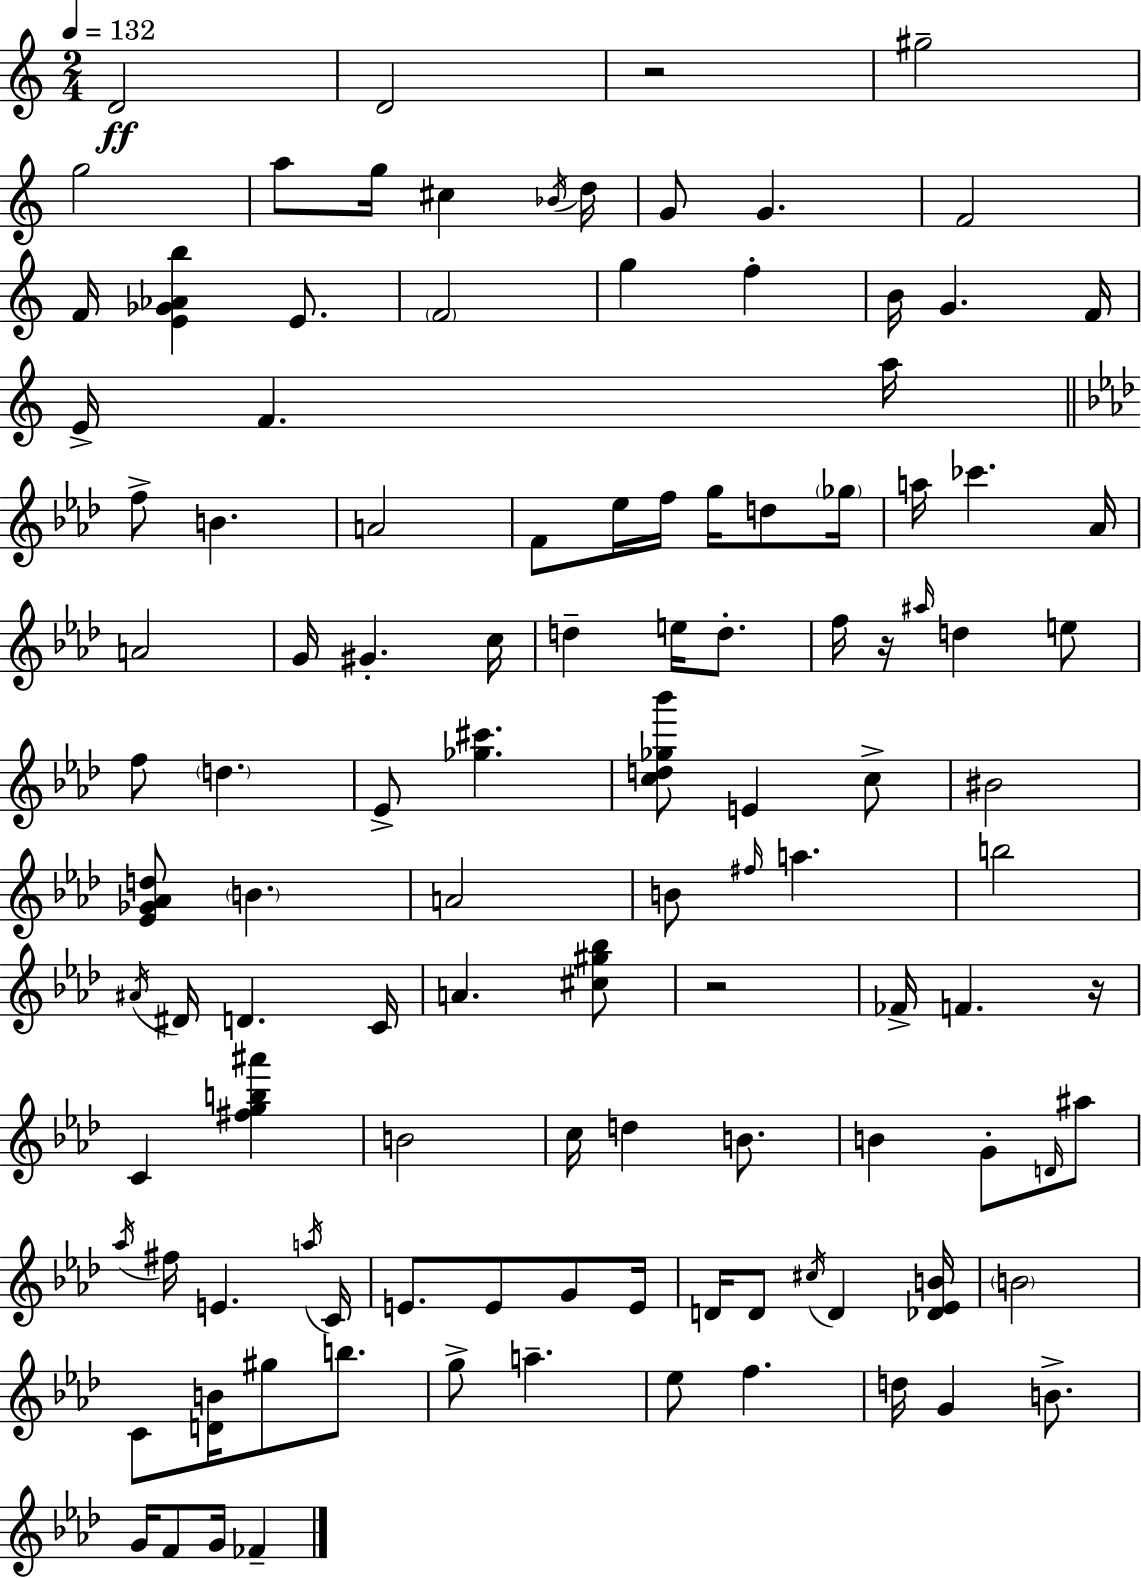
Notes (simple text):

D4/h D4/h R/h G#5/h G5/h A5/e G5/s C#5/q {Bb4/s} D5/s G4/e G4/q. F4/h F4/s [E4,Gb4,Ab4,B5]/q E4/e. F4/h G5/q F5/q B4/s G4/q. F4/s E4/s F4/q. A5/s F5/e B4/q. A4/h F4/e Eb5/s F5/s G5/s D5/e Gb5/s A5/s Cb6/q. Ab4/s A4/h G4/s G#4/q. C5/s D5/q E5/s D5/e. F5/s R/s {A#5/s} D5/q E5/e F5/e D5/q. Eb4/e [Gb5,C#6]/q. [C5,D5,Gb5,Bb6]/e E4/q C5/e B#4/h [Eb4,Gb4,Ab4,D5]/e B4/q. A4/h B4/e {F#5/s} A5/q. B5/h {A#4/s} D#4/s D4/q. C4/s A4/q. [C#5,G#5,Bb5]/e R/h Fb4/s F4/q. R/s C4/q [F#5,G5,B5,A#6]/q B4/h C5/s D5/q B4/e. B4/q G4/e {D4/s} A#5/e {Ab5/s} F#5/s E4/q. {A5/s} C4/s E4/e. E4/e G4/e E4/s D4/s D4/e {C#5/s} D4/q [Db4,Eb4,B4]/s B4/h C4/e [D4,B4]/s G#5/e B5/e. G5/e A5/q. Eb5/e F5/q. D5/s G4/q B4/e. G4/s F4/e G4/s Fb4/q